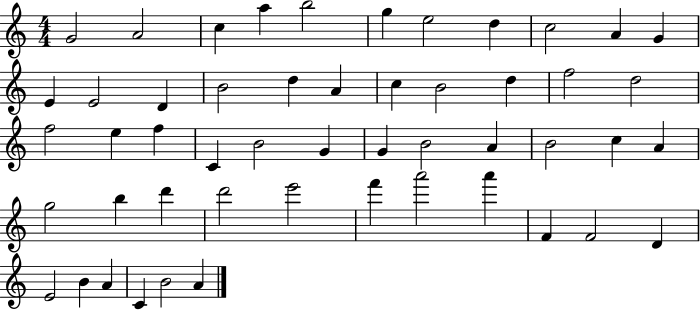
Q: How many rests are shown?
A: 0